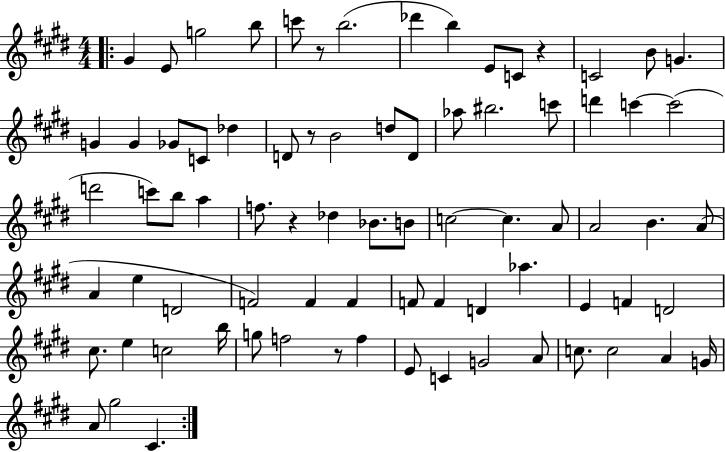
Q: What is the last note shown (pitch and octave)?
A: C#4